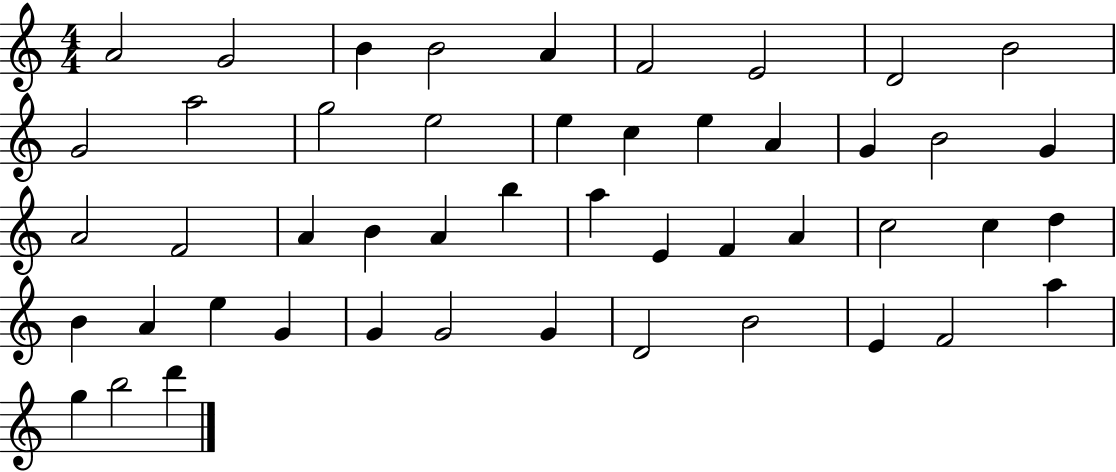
A4/h G4/h B4/q B4/h A4/q F4/h E4/h D4/h B4/h G4/h A5/h G5/h E5/h E5/q C5/q E5/q A4/q G4/q B4/h G4/q A4/h F4/h A4/q B4/q A4/q B5/q A5/q E4/q F4/q A4/q C5/h C5/q D5/q B4/q A4/q E5/q G4/q G4/q G4/h G4/q D4/h B4/h E4/q F4/h A5/q G5/q B5/h D6/q